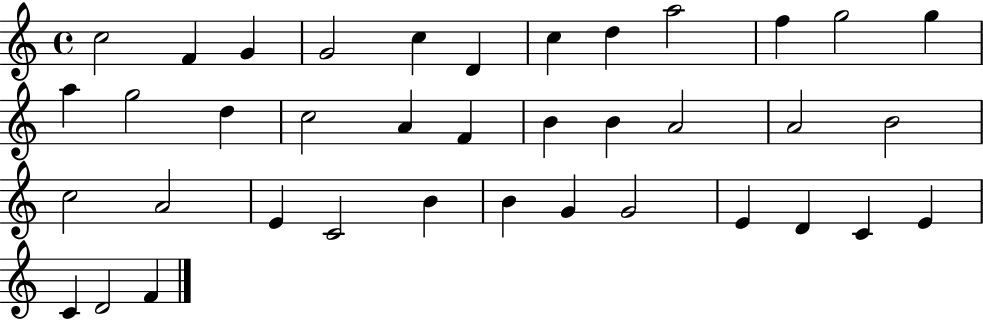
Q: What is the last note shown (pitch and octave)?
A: F4